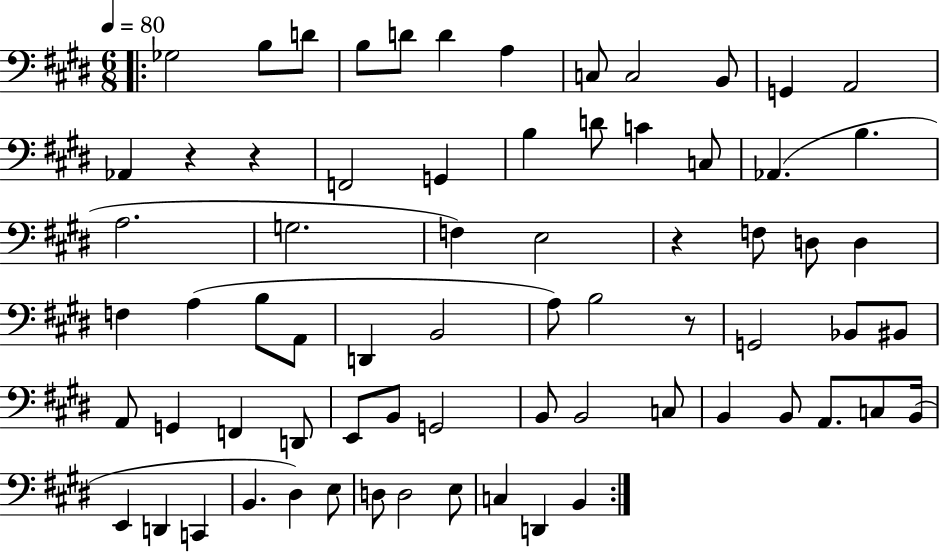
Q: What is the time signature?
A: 6/8